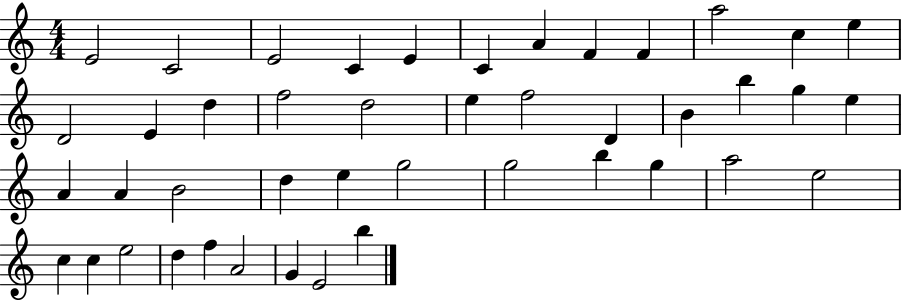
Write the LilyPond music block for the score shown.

{
  \clef treble
  \numericTimeSignature
  \time 4/4
  \key c \major
  e'2 c'2 | e'2 c'4 e'4 | c'4 a'4 f'4 f'4 | a''2 c''4 e''4 | \break d'2 e'4 d''4 | f''2 d''2 | e''4 f''2 d'4 | b'4 b''4 g''4 e''4 | \break a'4 a'4 b'2 | d''4 e''4 g''2 | g''2 b''4 g''4 | a''2 e''2 | \break c''4 c''4 e''2 | d''4 f''4 a'2 | g'4 e'2 b''4 | \bar "|."
}